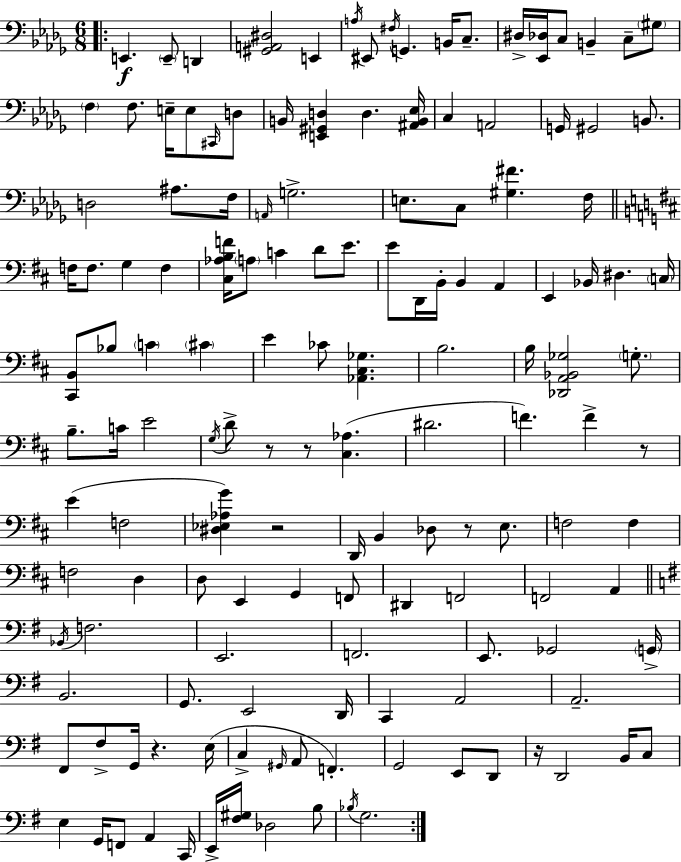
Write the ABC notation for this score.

X:1
T:
M:6/8
L:1/8
K:Bbm clef=bass
|: !f!=E,,3 !tenuto!=E,, =D,,2 | [^G,,=A,,^D,]4 =E,,2 | {/=A,/2} ^E,, {/^F,/2} =G,,3 =B,,/2 !tenuto!C,3/2 | !accent!^D,/2 [E,,_D,]/2 C, !tenuto!=B,,2 !tenuto!C, ^G, |
F,2 F,3/2 !tenuto!=E,/2 =E, {^C,,/2} =D, | =B,,/2 [=E,,^G,,=D,]2 =D,3 [^A,,=B,,_E,]/2 | C,2 =A,,4 | =G,,/2 ^G,,4 =B,,3/2 |
=D,4 ^A,3/2 F,/2 | {=A,,/2} !accent!=G,6 | =E,3/2 C, [^G,^F]3 =F,/2 ||
K:Bm clef=bass
=F,/2 =F,3/2 G,2 =F,2 | [C,_A,B,=F]/2 =A, =C2 D E3/2 | E D,,/2 .B,,/2 B,,2 A,,2 | E,,2 _B,,/2 ^D,3 =C,/2 |
[C,,B,,] _B, =C2 ^C2 | E2 _C [_A,,^C,_G,]3 | B,6 | B,/2 [_D,,A,,_B,,_G,]4 .=G,3/2 |
!tenuto!B,3/2 =C/2 E4 | {/G,/2} !accent!D z z ([C,_A,]3 | ^D6 | =F3) !accent!=F2 z |
(E2 =F,4 | [^D,_E,_A,G]2) z4 | D,,/2 B,,2 _D, z E,3/2 | =F,4 =F,2 |
=F,4 D,2 | D, E,,2 G,,2 =F,, | ^D,,2 =F,,4 | =F,,4 A,,2 ||
K:G clef=bass
{/_B,,/2} =F,6 | E,,6 | =F,,6 | E,,3/2 _G,,4 !accent!=G,,/2 |
B,,6 | G,,3/2 E,,4 D,,/2 | C,,2 A,,4 | !tenuto!A,,6 |
F,, !accent!F, G,,/2 z3 (E,/2 | !accent!C,2 {^G,,/2} A,, .=F,,3) | G,,4 E,, D,, | z/2 D,,4 B,,/2 C, |
E,2 G,,/2 =F,, A,,2 C,,/2 | !accent!E,,/2 [F,^G,]/2 _D,4 B, | {/_B,/2} G,6 :|